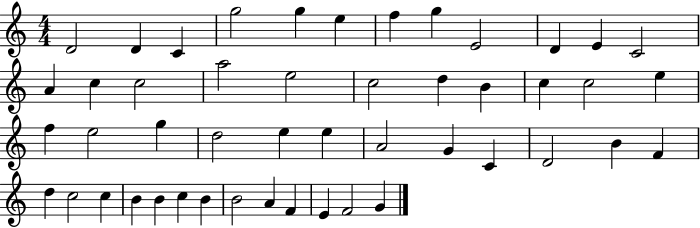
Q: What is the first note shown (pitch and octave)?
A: D4